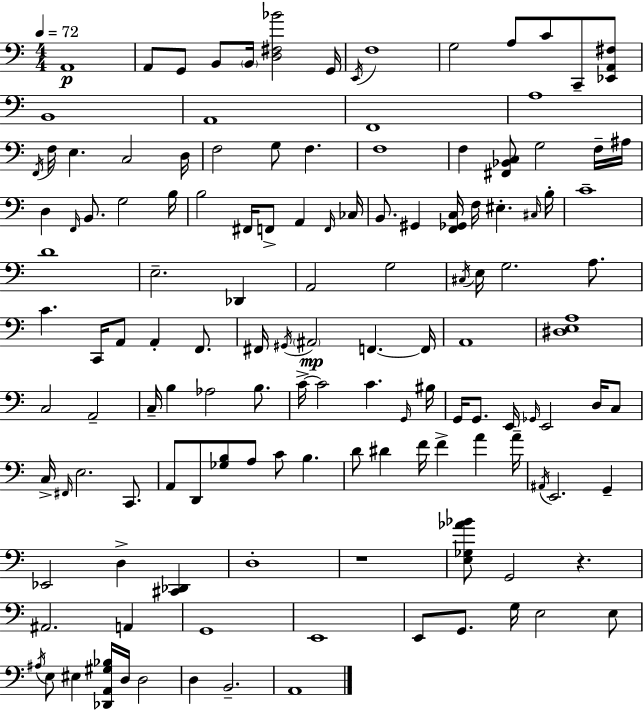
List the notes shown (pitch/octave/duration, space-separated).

A2/w A2/e G2/e B2/e B2/s [D3,F#3,Bb4]/h G2/s {E2/s} F3/w G3/h A3/e C4/e C2/e [Eb2,A2,F#3]/e B2/w A2/w F2/w A3/w {F2/s} F3/s E3/q. C3/h D3/s F3/h G3/e F3/q. F3/w F3/q [F#2,Bb2,C3]/e G3/h F3/s A#3/s D3/q {F2/s} B2/e. G3/h B3/s B3/h F#2/s F2/e A2/q {F2/s} Cb3/s B2/e. G#2/q [F2,Gb2,C3]/s F3/s E#3/q. {C#3/s} B3/s C4/w D4/w E3/h. Db2/q A2/h G3/h {C#3/s} E3/s G3/h. A3/e. C4/q. C2/s A2/e A2/q F2/e. F#2/s {G#2/s} A#2/h F2/q. F2/s A2/w [D#3,E3,A3]/w C3/h A2/h C3/s B3/q Ab3/h B3/e. C4/s C4/h C4/q. {G2/s} B#3/s G2/s G2/e. E2/s {Gb2/s} E2/h D3/s C3/e C3/s {F#2/s} E3/h. C2/e. A2/e D2/e [Gb3,B3]/e A3/e C4/e B3/q. D4/e D#4/q F4/s F4/q A4/q A4/s {A#2/s} E2/h. G2/q Eb2/h D3/q [C#2,Db2]/q D3/w R/w [E3,Gb3,Ab4,Bb4]/e G2/h R/q. A#2/h. A2/q G2/w E2/w E2/e G2/e. G3/s E3/h E3/e {A#3/s} E3/e E#3/q [Db2,A2,G#3,Bb3]/s D3/s D3/h D3/q B2/h. A2/w